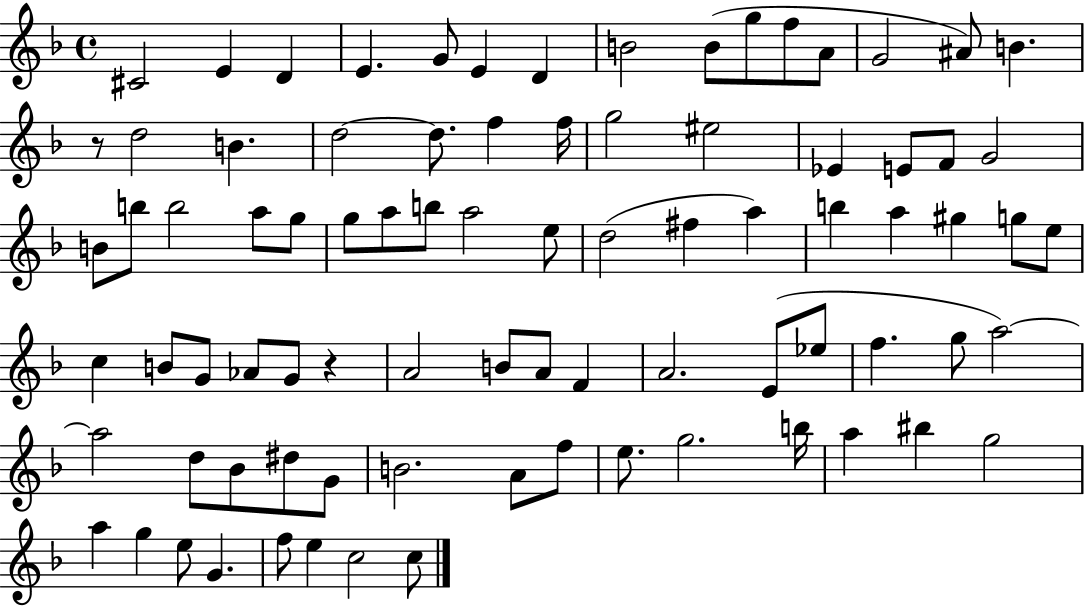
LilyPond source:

{
  \clef treble
  \time 4/4
  \defaultTimeSignature
  \key f \major
  cis'2 e'4 d'4 | e'4. g'8 e'4 d'4 | b'2 b'8( g''8 f''8 a'8 | g'2 ais'8) b'4. | \break r8 d''2 b'4. | d''2~ d''8. f''4 f''16 | g''2 eis''2 | ees'4 e'8 f'8 g'2 | \break b'8 b''8 b''2 a''8 g''8 | g''8 a''8 b''8 a''2 e''8 | d''2( fis''4 a''4) | b''4 a''4 gis''4 g''8 e''8 | \break c''4 b'8 g'8 aes'8 g'8 r4 | a'2 b'8 a'8 f'4 | a'2. e'8( ees''8 | f''4. g''8 a''2~) | \break a''2 d''8 bes'8 dis''8 g'8 | b'2. a'8 f''8 | e''8. g''2. b''16 | a''4 bis''4 g''2 | \break a''4 g''4 e''8 g'4. | f''8 e''4 c''2 c''8 | \bar "|."
}